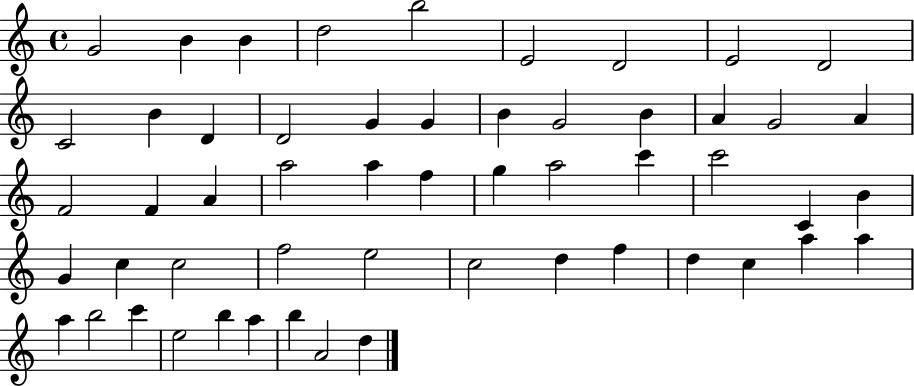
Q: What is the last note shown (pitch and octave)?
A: D5